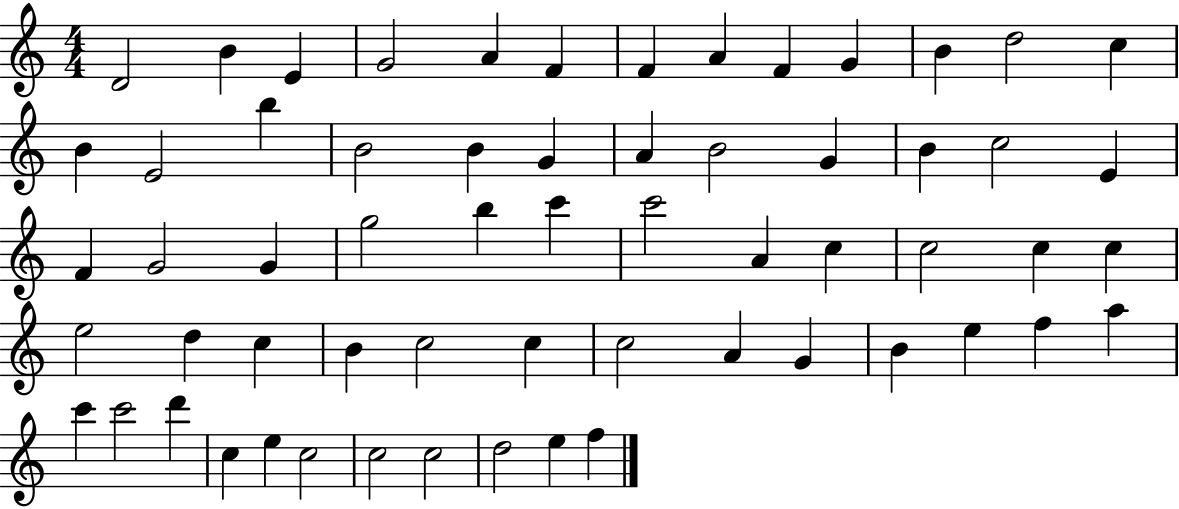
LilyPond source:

{
  \clef treble
  \numericTimeSignature
  \time 4/4
  \key c \major
  d'2 b'4 e'4 | g'2 a'4 f'4 | f'4 a'4 f'4 g'4 | b'4 d''2 c''4 | \break b'4 e'2 b''4 | b'2 b'4 g'4 | a'4 b'2 g'4 | b'4 c''2 e'4 | \break f'4 g'2 g'4 | g''2 b''4 c'''4 | c'''2 a'4 c''4 | c''2 c''4 c''4 | \break e''2 d''4 c''4 | b'4 c''2 c''4 | c''2 a'4 g'4 | b'4 e''4 f''4 a''4 | \break c'''4 c'''2 d'''4 | c''4 e''4 c''2 | c''2 c''2 | d''2 e''4 f''4 | \break \bar "|."
}